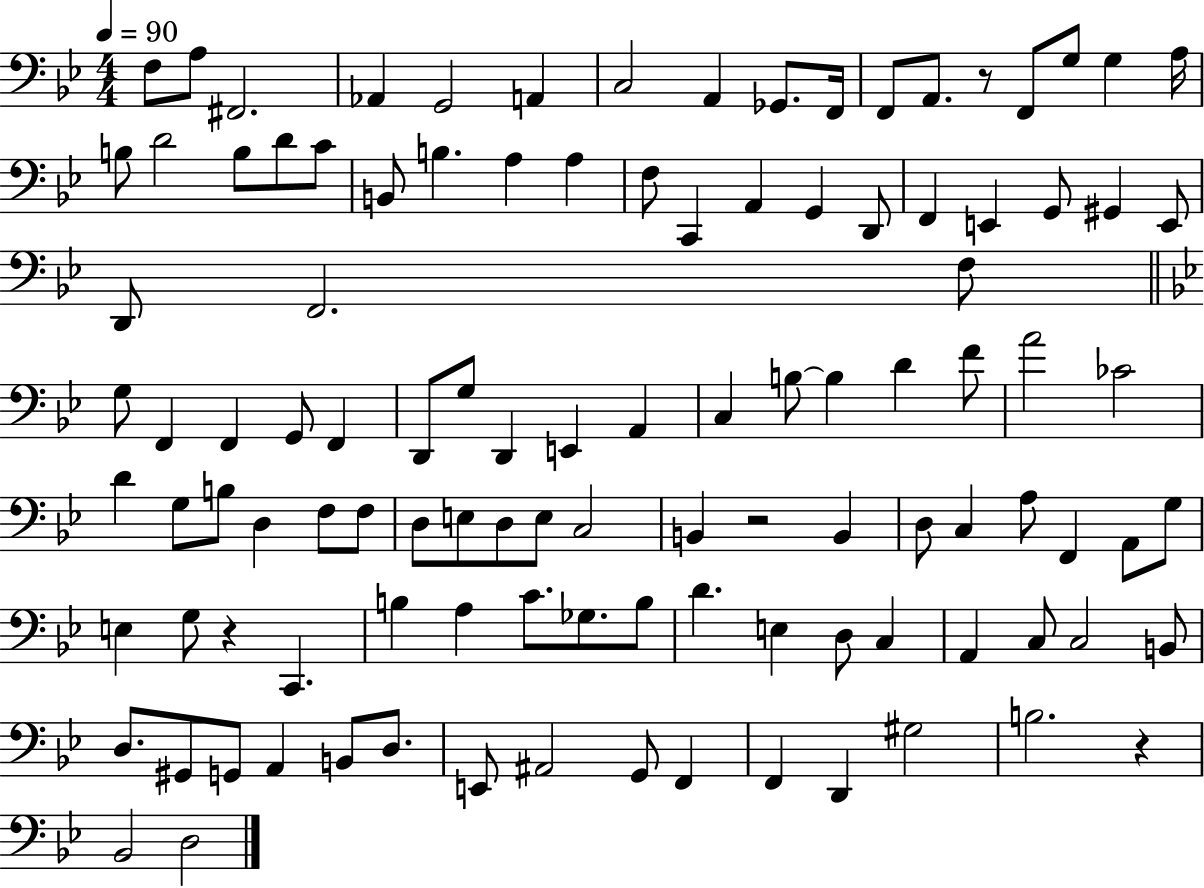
F3/e A3/e F#2/h. Ab2/q G2/h A2/q C3/h A2/q Gb2/e. F2/s F2/e A2/e. R/e F2/e G3/e G3/q A3/s B3/e D4/h B3/e D4/e C4/e B2/e B3/q. A3/q A3/q F3/e C2/q A2/q G2/q D2/e F2/q E2/q G2/e G#2/q E2/e D2/e F2/h. F3/e G3/e F2/q F2/q G2/e F2/q D2/e G3/e D2/q E2/q A2/q C3/q B3/e B3/q D4/q F4/e A4/h Cb4/h D4/q G3/e B3/e D3/q F3/e F3/e D3/e E3/e D3/e E3/e C3/h B2/q R/h B2/q D3/e C3/q A3/e F2/q A2/e G3/e E3/q G3/e R/q C2/q. B3/q A3/q C4/e. Gb3/e. B3/e D4/q. E3/q D3/e C3/q A2/q C3/e C3/h B2/e D3/e. G#2/e G2/e A2/q B2/e D3/e. E2/e A#2/h G2/e F2/q F2/q D2/q G#3/h B3/h. R/q Bb2/h D3/h